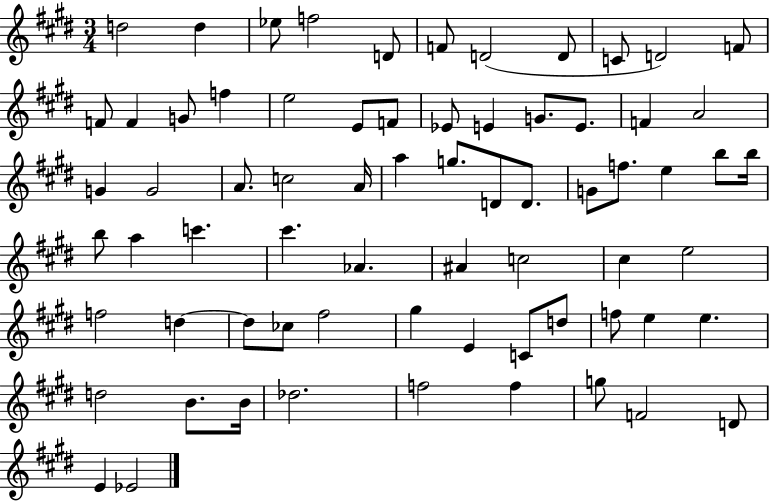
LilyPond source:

{
  \clef treble
  \numericTimeSignature
  \time 3/4
  \key e \major
  d''2 d''4 | ees''8 f''2 d'8 | f'8 d'2( d'8 | c'8 d'2) f'8 | \break f'8 f'4 g'8 f''4 | e''2 e'8 f'8 | ees'8 e'4 g'8. e'8. | f'4 a'2 | \break g'4 g'2 | a'8. c''2 a'16 | a''4 g''8. d'8 d'8. | g'8 f''8. e''4 b''8 b''16 | \break b''8 a''4 c'''4. | cis'''4. aes'4. | ais'4 c''2 | cis''4 e''2 | \break f''2 d''4~ | d''8 ces''8 fis''2 | gis''4 e'4 c'8 d''8 | f''8 e''4 e''4. | \break d''2 b'8. b'16 | des''2. | f''2 f''4 | g''8 f'2 d'8 | \break e'4 ees'2 | \bar "|."
}